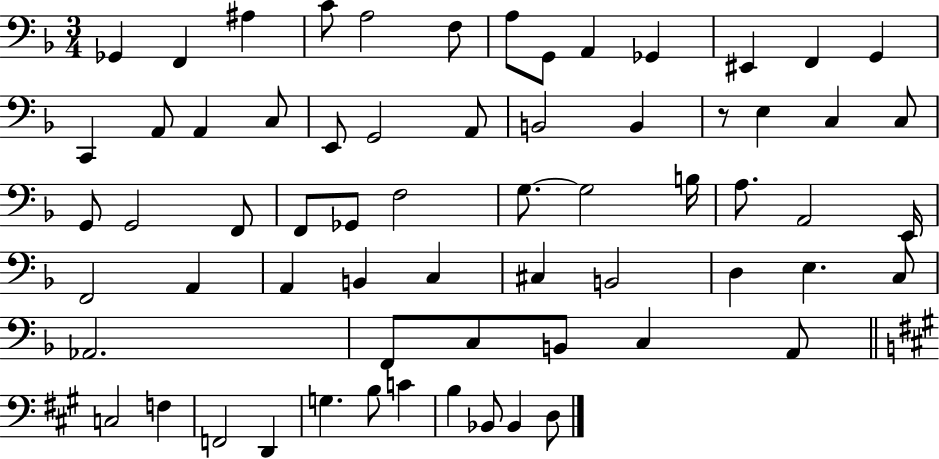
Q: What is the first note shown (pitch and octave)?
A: Gb2